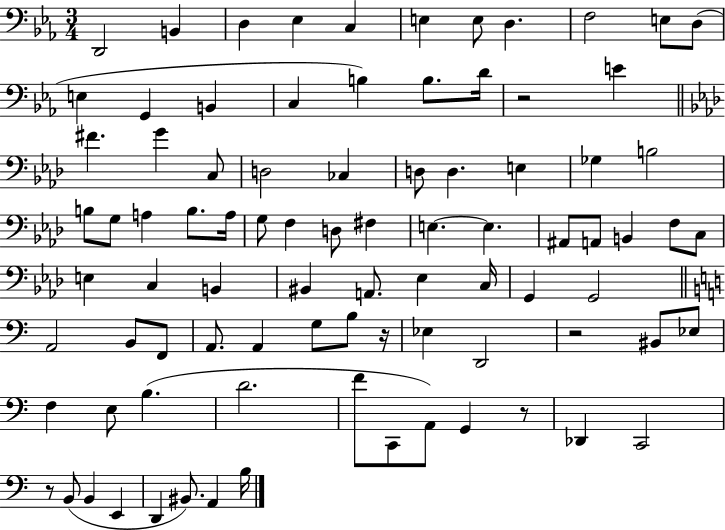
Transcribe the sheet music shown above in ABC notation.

X:1
T:
M:3/4
L:1/8
K:Eb clef=bass
D,,4 =B,,2 | D,2 E,2 C,2 | =E,2 =E, D,3 | F,4 =E, (D, |
=E,2 G,,2 =B,,2 | C,2 =B,2) =B,3/2 D/2 | z4 =E2 ||
K:Fm clef=bass
^F3 G2 C, | =D,4 _C,2 | =D, =D,3 =E,2 | _G,2 =B,4 |
=B, G, =A,2 =B,3/2 =A,/2 | G, F,2 =D, ^F,2 | =E,3- =E,3 | ^A,, =A,, =B,,2 F, C, |
=E,2 C,2 =B,,2 | ^B,,2 =A,,3/2 E,2 C,/2 | G,,2 G,,4 ||
K:Am clef=bass
A,,4 B,, F,, | A,,3/2 A,,2 G, B, z/2 | _E,2 D,,4 | z4 ^B,, _E, |
F,2 E, (B,3 | D6 | F C,, A,,) G,,2 z | _D,,2 C,,4 |
z (B,, B,,2 E,,2 | D,,2 ^B,,3/2) A,,2 =B,/2 |]